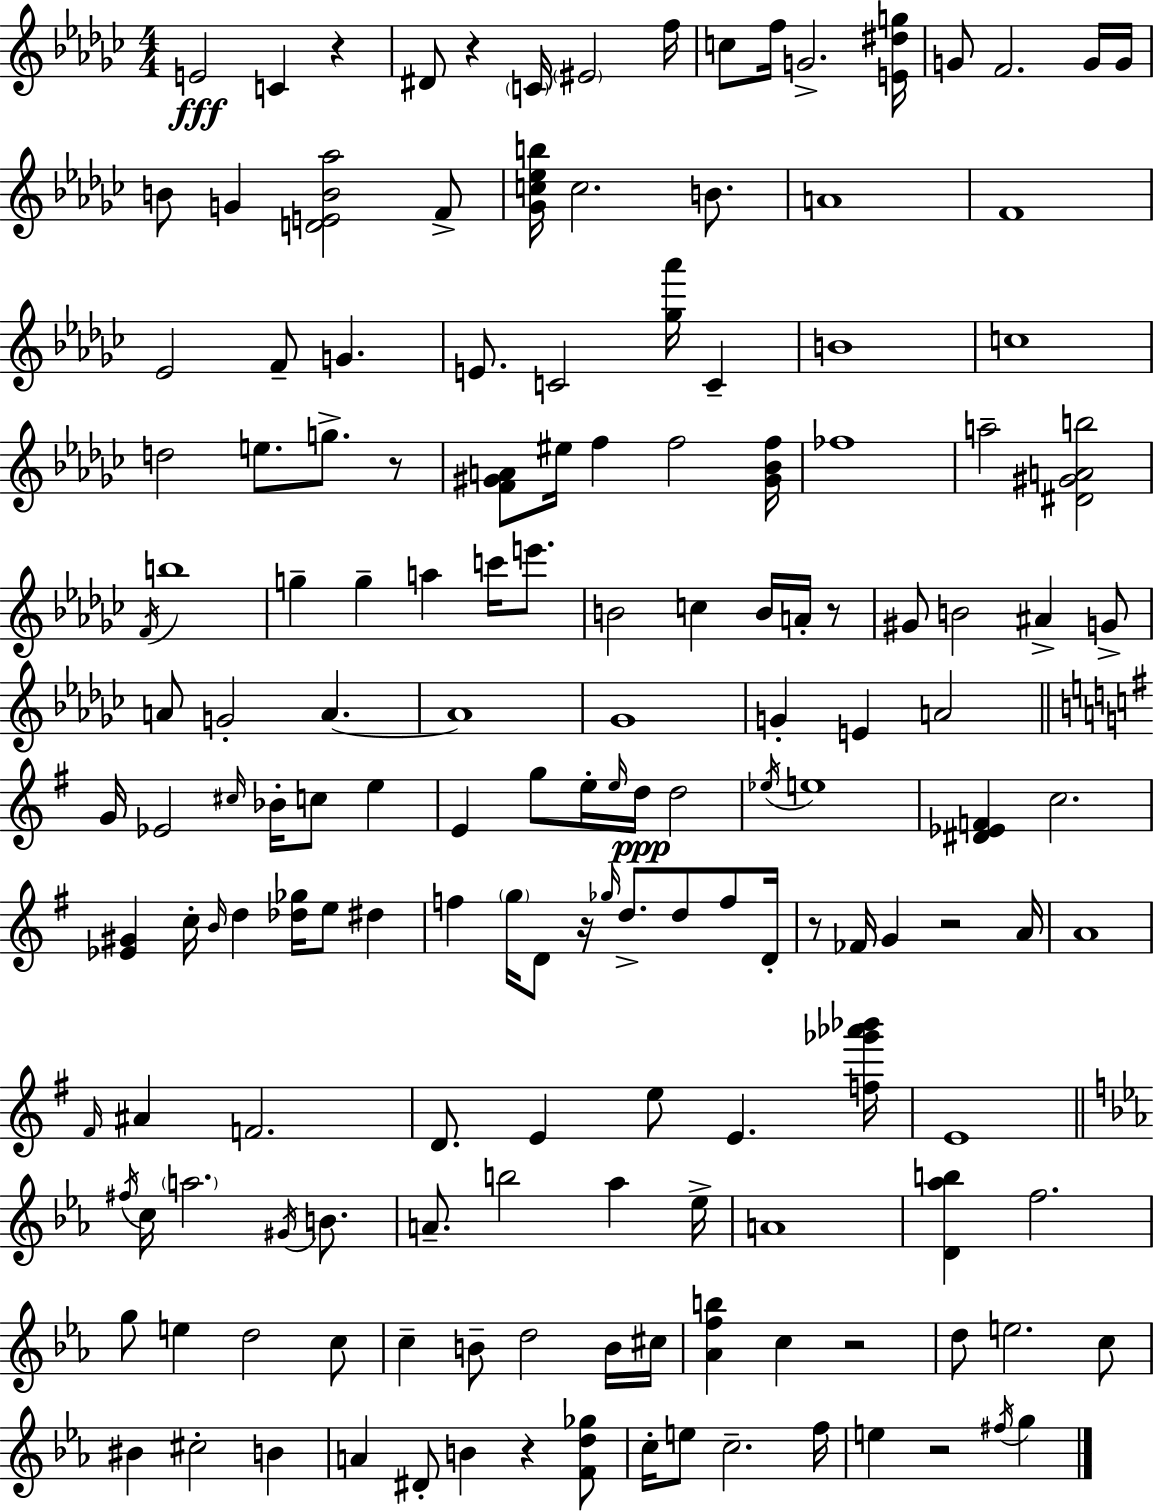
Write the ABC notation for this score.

X:1
T:
M:4/4
L:1/8
K:Ebm
!fff!=E4 =C2 z2 | ^D z2 =C/2 ^E4 f/2 | =c f/2 !accent!=G6 [=E^d=g]/2 | =G F6 =G/2 =G/2 |
=B =G2 [=D=E=Ba]4 !accent!F | [G=ce=b]/2 =c6 =B3/2 | =A8 | F8 |
E4 !tenuto!F =G3 | =E3/2 =C4 [ga']/2 !tenuto!=C2 | =B8 | =c8 |
=d4 =e3/2 !accent!=g3/2 z | [F^G=A] ^e/2 f2 f4 [^GBf]/2 | _f8 | !tenuto!=a4 [^D^G=A=b]4 |
{/F/2} =b8 | !tenuto!=g2 !tenuto!=g2 =a2 =c'/2 =e'3/2 | =B4 =c2 =B/2 .=A/2 z | ^G =B4 !accent!^A2 !accent!=G |
=A .=G4 =A3- | =A8 | G8 | .=G2 =E2 =A4 ||
K:Em
G/2 _E4 {^c/2} ._B/2 =c =e2 | E2 g .e/2 {e/2} !ppp!d/2 d4 | {/_e/2} =e8 | [^D_E=F]2 c6 |
[_E^G]2 .c/2 {B/2} d2 [_d_g]/2 =e ^d2 | =f2 g/2 D z/2 {_g/2} !accent!d3/2 d =f .D/2 | z _F/2 G2 z4 A/2 | A8 |
{F/2} ^A2 =F6 | D3/2 E2 e E3 [=f_g'_a'_b']/2 | E8 ||
K:Eb
{/^f/2} c/2 =a6 {/^G/2} =B3/2 | !tenuto!=A3/2 =b4 _a2 !accent!e/2 | =A8 | [Da=b]2 f6 |
g =e2 d4 c | !tenuto!c2 !tenuto!=B d4 =B/2 ^c/2 | [Af=b]2 c2 z4 | d =e6 c |
^B2 .^c4 =B2 | =A2 .^D =B2 z2 [F=d_g] | .c/2 =e !tenuto!c6 f/2 | =e2 z4 {/^f/2} g2 |]